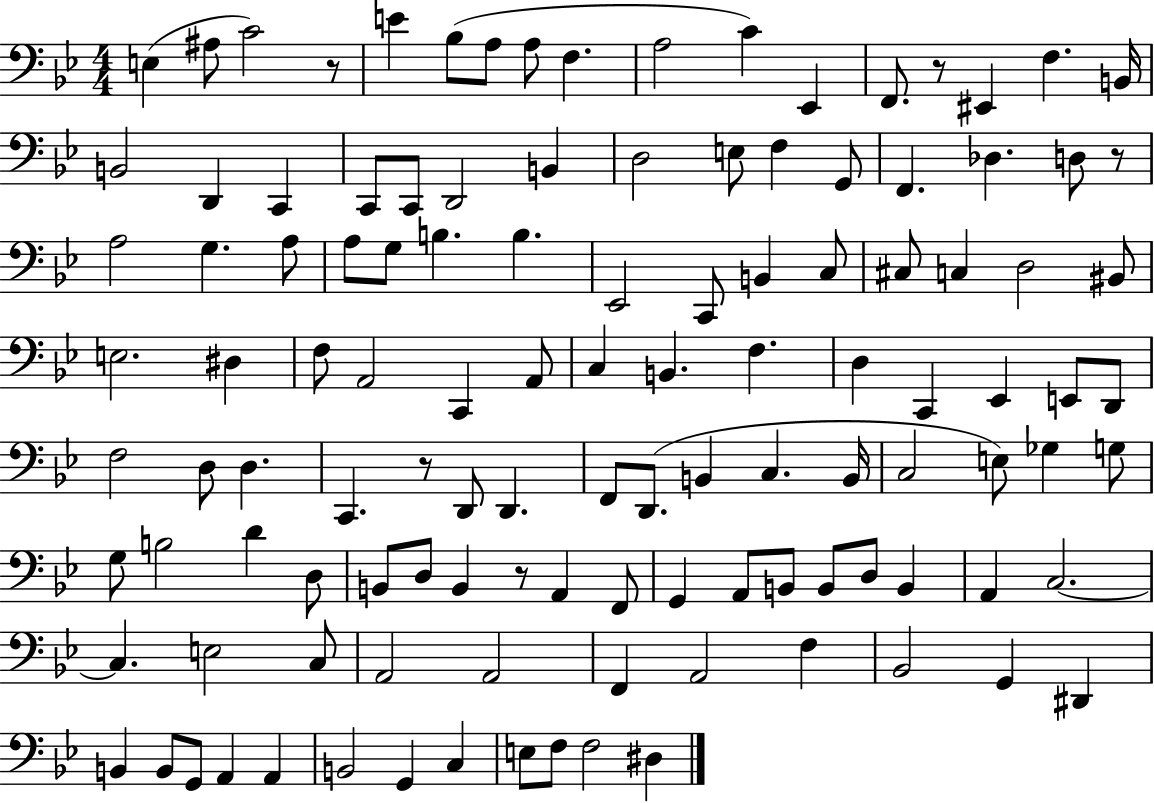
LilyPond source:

{
  \clef bass
  \numericTimeSignature
  \time 4/4
  \key bes \major
  e4( ais8 c'2) r8 | e'4 bes8( a8 a8 f4. | a2 c'4) ees,4 | f,8. r8 eis,4 f4. b,16 | \break b,2 d,4 c,4 | c,8 c,8 d,2 b,4 | d2 e8 f4 g,8 | f,4. des4. d8 r8 | \break a2 g4. a8 | a8 g8 b4. b4. | ees,2 c,8 b,4 c8 | cis8 c4 d2 bis,8 | \break e2. dis4 | f8 a,2 c,4 a,8 | c4 b,4. f4. | d4 c,4 ees,4 e,8 d,8 | \break f2 d8 d4. | c,4. r8 d,8 d,4. | f,8 d,8.( b,4 c4. b,16 | c2 e8) ges4 g8 | \break g8 b2 d'4 d8 | b,8 d8 b,4 r8 a,4 f,8 | g,4 a,8 b,8 b,8 d8 b,4 | a,4 c2.~ | \break c4. e2 c8 | a,2 a,2 | f,4 a,2 f4 | bes,2 g,4 dis,4 | \break b,4 b,8 g,8 a,4 a,4 | b,2 g,4 c4 | e8 f8 f2 dis4 | \bar "|."
}